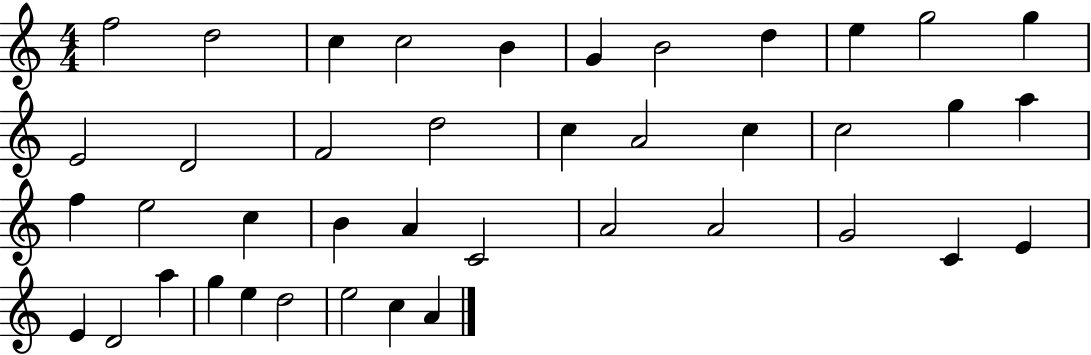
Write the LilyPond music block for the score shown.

{
  \clef treble
  \numericTimeSignature
  \time 4/4
  \key c \major
  f''2 d''2 | c''4 c''2 b'4 | g'4 b'2 d''4 | e''4 g''2 g''4 | \break e'2 d'2 | f'2 d''2 | c''4 a'2 c''4 | c''2 g''4 a''4 | \break f''4 e''2 c''4 | b'4 a'4 c'2 | a'2 a'2 | g'2 c'4 e'4 | \break e'4 d'2 a''4 | g''4 e''4 d''2 | e''2 c''4 a'4 | \bar "|."
}